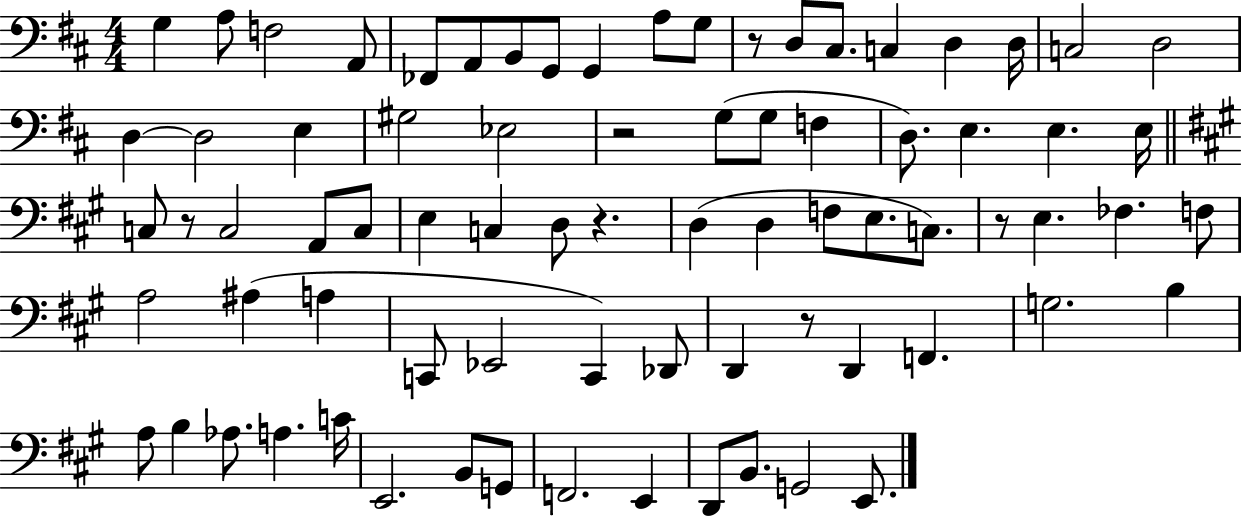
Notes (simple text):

G3/q A3/e F3/h A2/e Fb2/e A2/e B2/e G2/e G2/q A3/e G3/e R/e D3/e C#3/e. C3/q D3/q D3/s C3/h D3/h D3/q D3/h E3/q G#3/h Eb3/h R/h G3/e G3/e F3/q D3/e. E3/q. E3/q. E3/s C3/e R/e C3/h A2/e C3/e E3/q C3/q D3/e R/q. D3/q D3/q F3/e E3/e. C3/e. R/e E3/q. Fb3/q. F3/e A3/h A#3/q A3/q C2/e Eb2/h C2/q Db2/e D2/q R/e D2/q F2/q. G3/h. B3/q A3/e B3/q Ab3/e. A3/q. C4/s E2/h. B2/e G2/e F2/h. E2/q D2/e B2/e. G2/h E2/e.